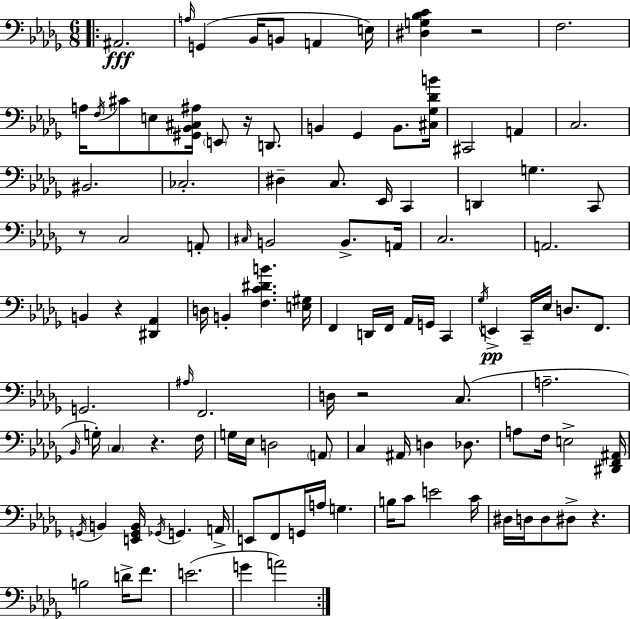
{
  \clef bass
  \numericTimeSignature
  \time 6/8
  \key bes \minor
  \repeat volta 2 { \bar ".|:" ais,2.\fff | \grace { a16 }( g,4 bes,16 b,8 a,4 e16) | <dis g bes c'>4 r2 | f2. | \break a16 \acciaccatura { f16 } cis'8 e8 <gis, bes, cis ais>16 \parenthesize e,8 r16 d,8. | b,4 ges,4 b,8. <cis ges des' b'>16 | cis,2 a,4 | c2. | \break bis,2. | ces2.-. | dis4-- c8. ees,16 c,4 | d,4 g4. c,8 | \break r8 c2 a,8-. | \grace { cis16 } b,2 b,8.-> a,16 | c2. | a,2. | \break b,4 r4 <dis, aes,>4 | d16 b,4-. <f c' dis' b'>4. <e gis>16 | f,4 d,16 f,16 aes,16 g,16 c,4 | \acciaccatura { ges16 }\pp e,4-> c,16-- ees16 d8. f,8. | \break g,2. | \grace { ais16 } f,2. | d16 r2 c8.( | a2.-- | \break \grace { bes,16 } g16-.) \parenthesize c4 r4. f16 | g16 ees16 d2 \parenthesize a,8 | c4 ais,16 d4 des8. | a8 f16 e2-> <dis, f, ais,>16 | \break \acciaccatura { g,16 } b,4 <e, g, b,>16 \acciaccatura { ges,16 } g,4. a,16-> | e,8 f,8 g,16 a16 g4. | b16 c'8 e'2 c'16 | dis16 d16 d8 dis8-> r4. | \break b2 d'16-> f'8. | e'2.( | g'4 a'2) | }
}